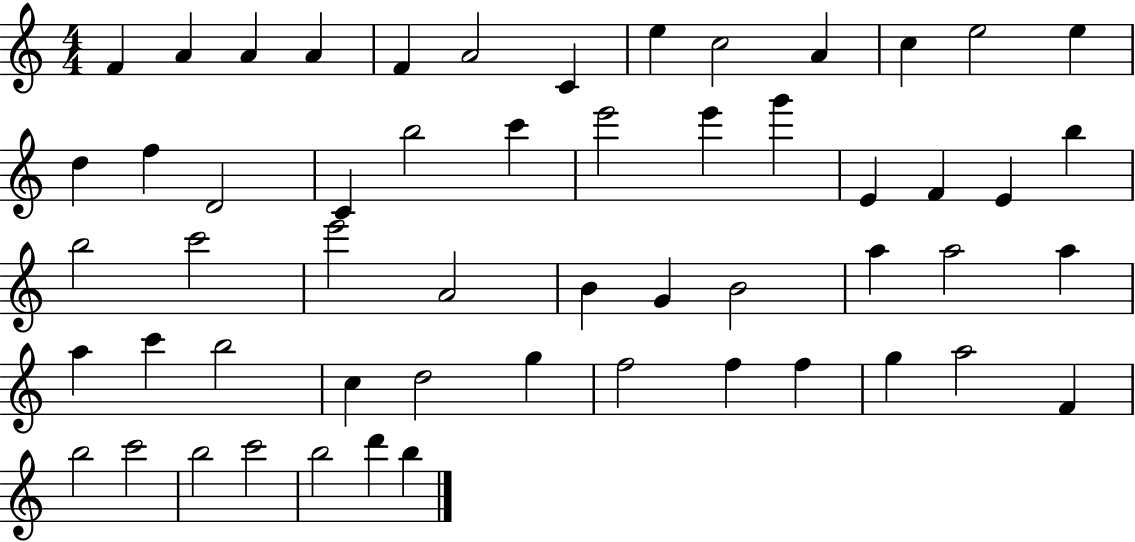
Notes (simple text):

F4/q A4/q A4/q A4/q F4/q A4/h C4/q E5/q C5/h A4/q C5/q E5/h E5/q D5/q F5/q D4/h C4/q B5/h C6/q E6/h E6/q G6/q E4/q F4/q E4/q B5/q B5/h C6/h E6/h A4/h B4/q G4/q B4/h A5/q A5/h A5/q A5/q C6/q B5/h C5/q D5/h G5/q F5/h F5/q F5/q G5/q A5/h F4/q B5/h C6/h B5/h C6/h B5/h D6/q B5/q